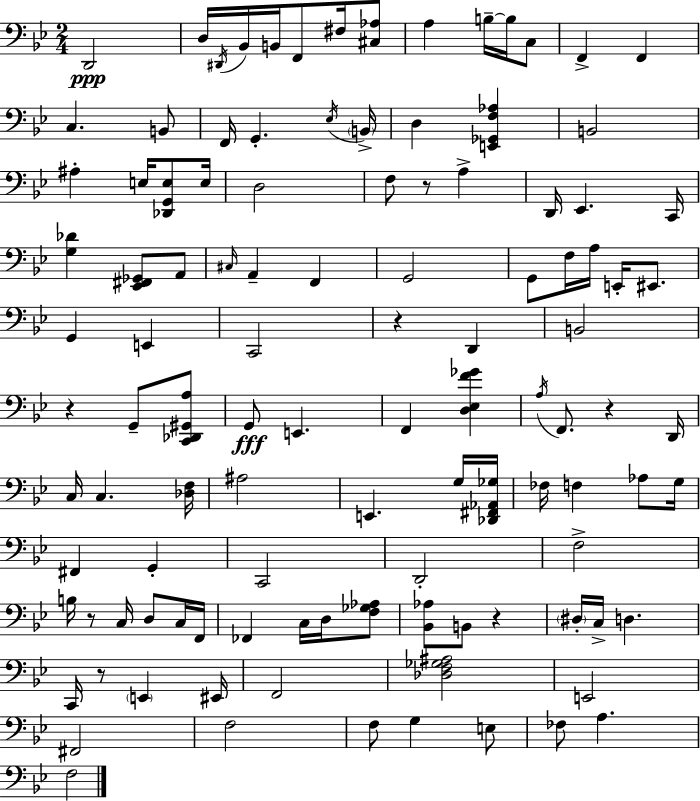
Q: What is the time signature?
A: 2/4